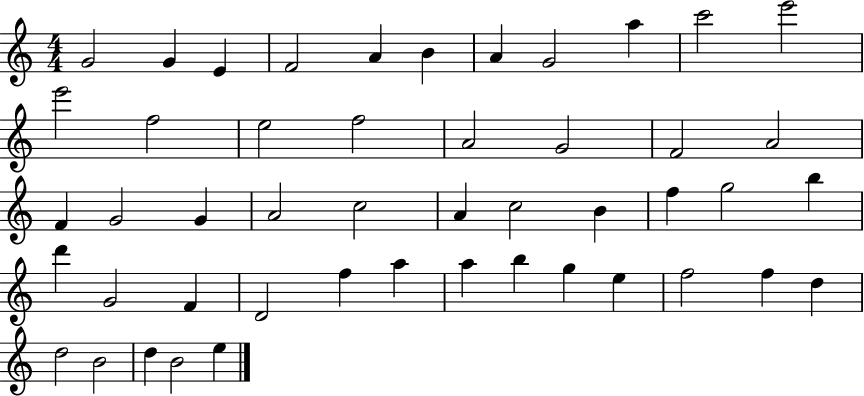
{
  \clef treble
  \numericTimeSignature
  \time 4/4
  \key c \major
  g'2 g'4 e'4 | f'2 a'4 b'4 | a'4 g'2 a''4 | c'''2 e'''2 | \break e'''2 f''2 | e''2 f''2 | a'2 g'2 | f'2 a'2 | \break f'4 g'2 g'4 | a'2 c''2 | a'4 c''2 b'4 | f''4 g''2 b''4 | \break d'''4 g'2 f'4 | d'2 f''4 a''4 | a''4 b''4 g''4 e''4 | f''2 f''4 d''4 | \break d''2 b'2 | d''4 b'2 e''4 | \bar "|."
}